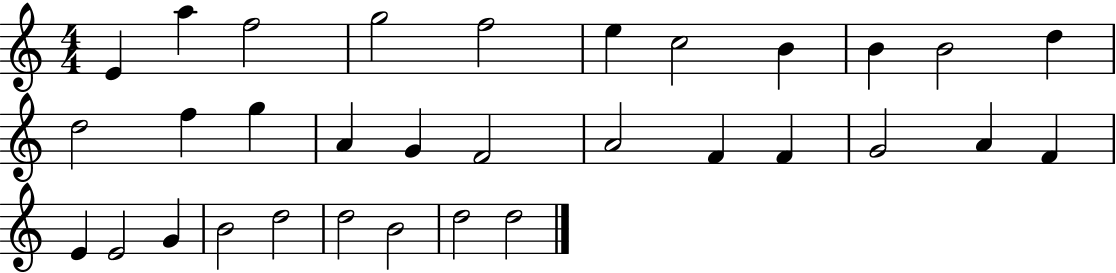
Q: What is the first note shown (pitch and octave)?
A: E4